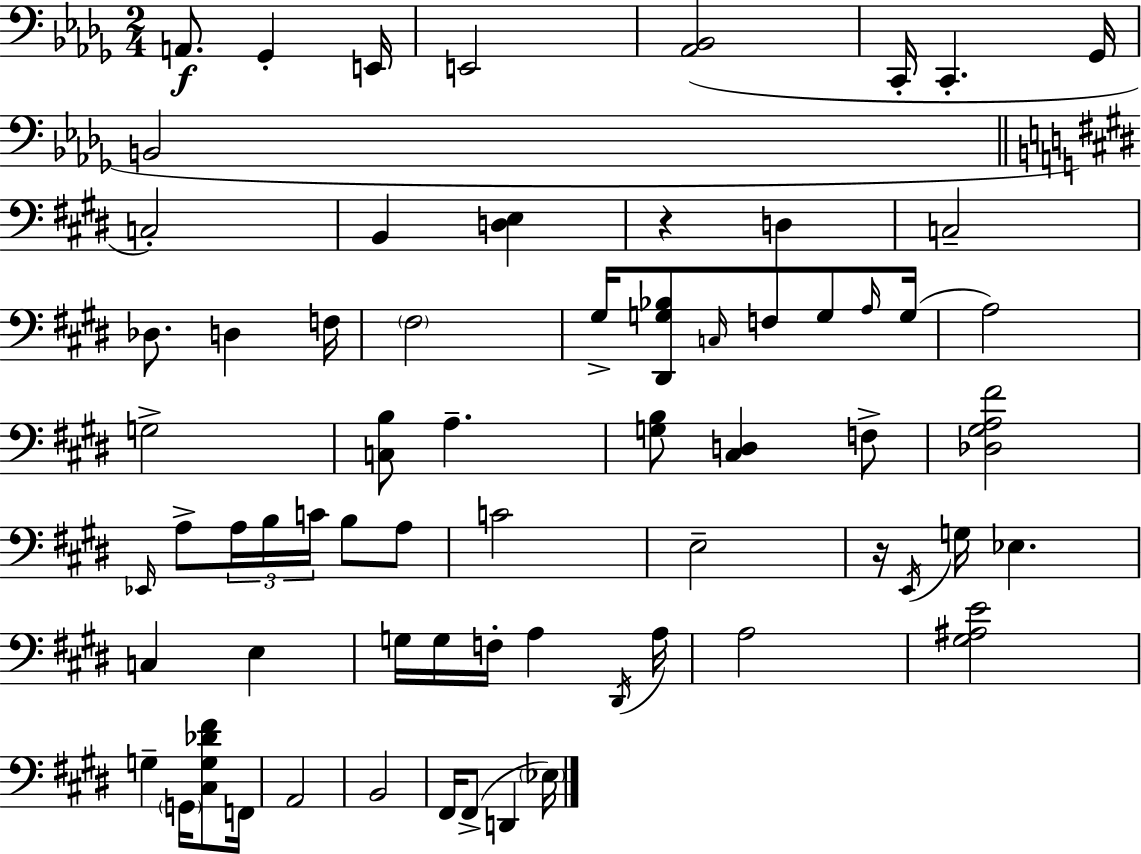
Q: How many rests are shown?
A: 2